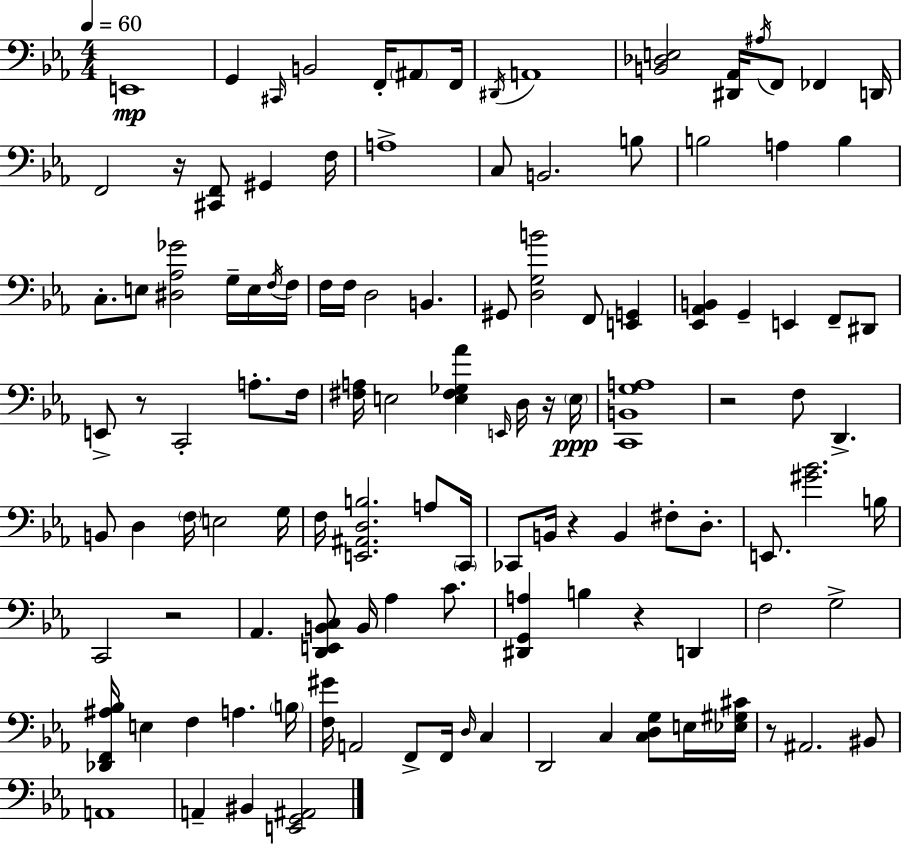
E2/w G2/q {C#2/s} B2/h F2/s A#2/e F2/s {D#2/s} A2/w [B2,Db3,E3]/h [D#2,Ab2]/s {A#3/s} F2/e Fb2/q D2/s F2/h R/s [C#2,F2]/e G#2/q F3/s A3/w C3/e B2/h. B3/e B3/h A3/q B3/q C3/e. E3/e [D#3,Ab3,Gb4]/h G3/s E3/s {F3/s} F3/s F3/s F3/s D3/h B2/q. G#2/e [D3,G3,B4]/h F2/e [E2,G2]/q [Eb2,Ab2,B2]/q G2/q E2/q F2/e D#2/e E2/e R/e C2/h A3/e. F3/s [F#3,A3]/s E3/h [E3,F#3,Gb3,Ab4]/q {E2/s} D3/s R/s E3/s [C2,B2,G3,A3]/w R/h F3/e D2/q. B2/e D3/q F3/s E3/h G3/s F3/s [E2,A#2,D3,B3]/h. A3/e C2/s Cb2/e B2/s R/q B2/q F#3/e D3/e. E2/e. [G#4,Bb4]/h. B3/s C2/h R/h Ab2/q. [D2,E2,B2,C3]/e B2/s Ab3/q C4/e. [D#2,G2,A3]/q B3/q R/q D2/q F3/h G3/h [Db2,F2,A#3,Bb3]/s E3/q F3/q A3/q. B3/s [F3,G#4]/s A2/h F2/e F2/s {D3/s} C3/q D2/h C3/q [C3,D3,G3]/e E3/s [Eb3,G#3,C#4]/s R/e A#2/h. B#2/e A2/w A2/q B#2/q [E2,G2,A#2]/h